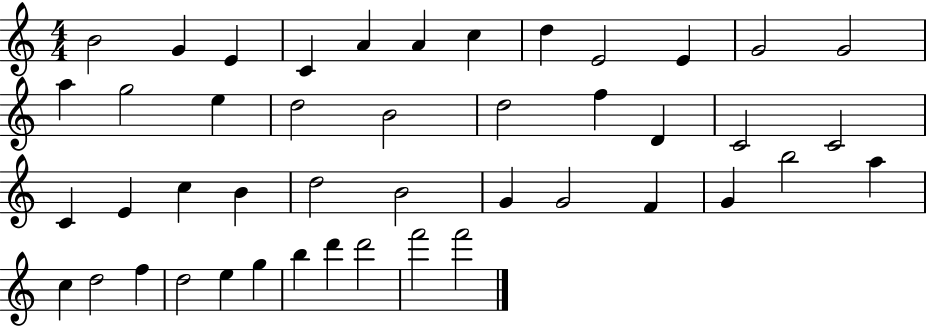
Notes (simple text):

B4/h G4/q E4/q C4/q A4/q A4/q C5/q D5/q E4/h E4/q G4/h G4/h A5/q G5/h E5/q D5/h B4/h D5/h F5/q D4/q C4/h C4/h C4/q E4/q C5/q B4/q D5/h B4/h G4/q G4/h F4/q G4/q B5/h A5/q C5/q D5/h F5/q D5/h E5/q G5/q B5/q D6/q D6/h F6/h F6/h